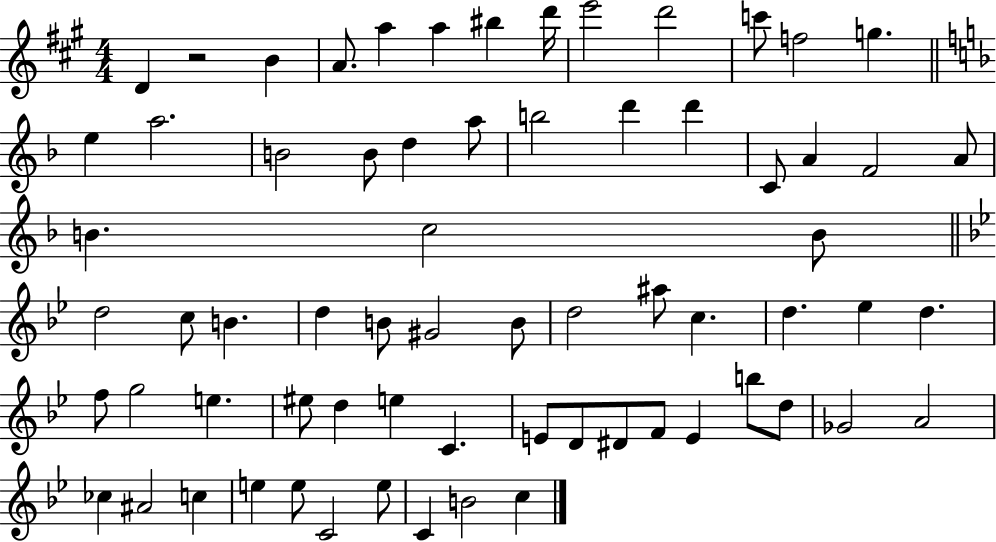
{
  \clef treble
  \numericTimeSignature
  \time 4/4
  \key a \major
  d'4 r2 b'4 | a'8. a''4 a''4 bis''4 d'''16 | e'''2 d'''2 | c'''8 f''2 g''4. | \break \bar "||" \break \key f \major e''4 a''2. | b'2 b'8 d''4 a''8 | b''2 d'''4 d'''4 | c'8 a'4 f'2 a'8 | \break b'4. c''2 b'8 | \bar "||" \break \key g \minor d''2 c''8 b'4. | d''4 b'8 gis'2 b'8 | d''2 ais''8 c''4. | d''4. ees''4 d''4. | \break f''8 g''2 e''4. | eis''8 d''4 e''4 c'4. | e'8 d'8 dis'8 f'8 e'4 b''8 d''8 | ges'2 a'2 | \break ces''4 ais'2 c''4 | e''4 e''8 c'2 e''8 | c'4 b'2 c''4 | \bar "|."
}